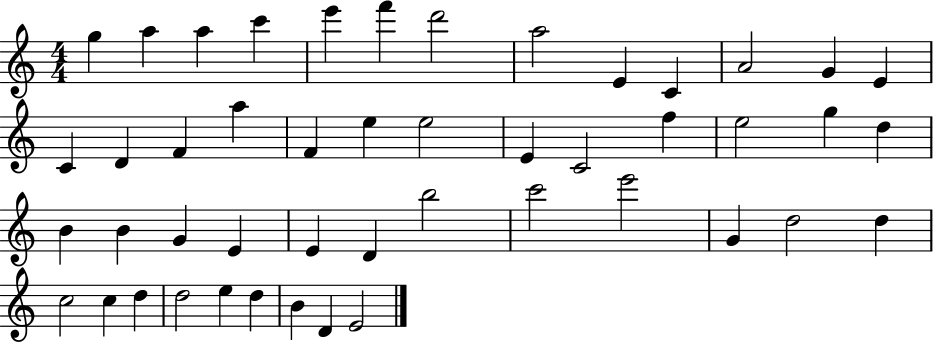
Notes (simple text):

G5/q A5/q A5/q C6/q E6/q F6/q D6/h A5/h E4/q C4/q A4/h G4/q E4/q C4/q D4/q F4/q A5/q F4/q E5/q E5/h E4/q C4/h F5/q E5/h G5/q D5/q B4/q B4/q G4/q E4/q E4/q D4/q B5/h C6/h E6/h G4/q D5/h D5/q C5/h C5/q D5/q D5/h E5/q D5/q B4/q D4/q E4/h